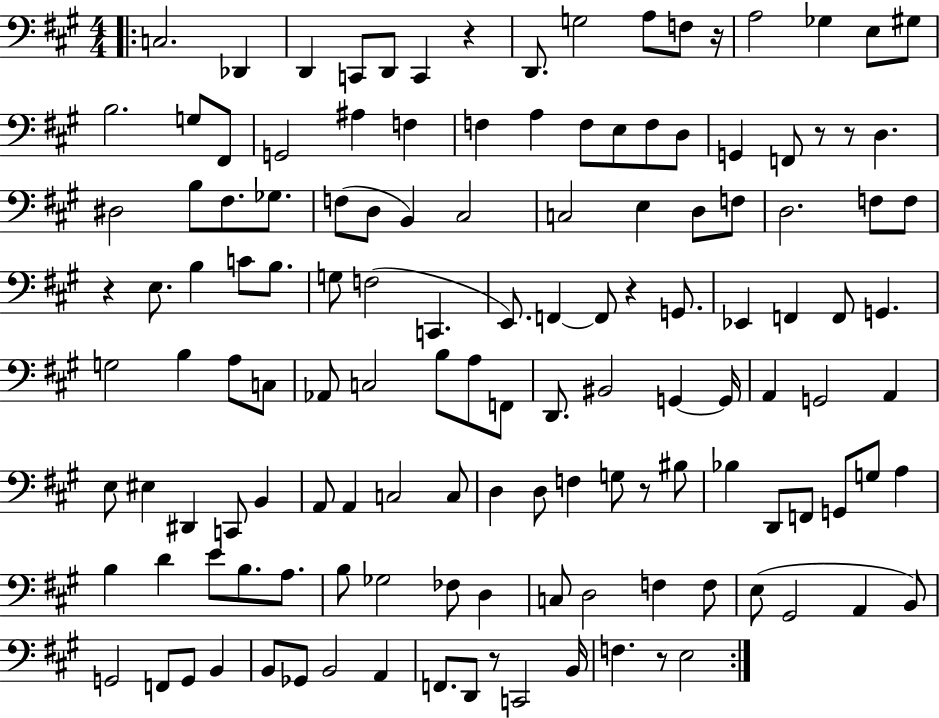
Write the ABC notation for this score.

X:1
T:
M:4/4
L:1/8
K:A clef=bass
|: =C,6 _D,,2 | D,,2 =C,, D,, =C,,2 z2 | D,,3/2 =G,4 A, =F, z/2 | A,4 _G,2 E, ^G, |
B,6 =G, F,, | =G,,4 ^A,2 =F,2 | =F,2 A,2 =F, E, =F, D, | =G,,2 =F,, z z D,3 |
^D,4 B, F,3/2 _G,3/2 | (=F, D, B,,2) C,4 | =C,4 E,2 D, =F, | D,6 =F, =F, |
z2 E,3/2 B,2 =C B,3/2 | =G, (=F,4 =C,,3 | E,,3/2) =F,,2- =F,, z2 =G,,3/2 | _E,,2 =F,,2 =F,, =G,,3 |
=G,4 B,2 A, =C, | _A,, =C,4 B, =A, =F,, | D,,3/2 ^B,,4 =G,,2- =G,,/2 | A,,2 =G,,4 A,,2 |
E, ^E,2 ^D,,2 =C,, B,,2 | A,, A,,2 =C,4 =C, | D,2 D, =F,2 =G, z ^B, | _B,2 D,, =F,, =G,, =G, A,2 |
B,2 D2 E B,3/2 A,3/2 | B, _G,4 _F, D,2 | =C, D,4 =F,2 =F, | (E, G,,4 A,,2 B,,) |
=G,,4 =F,, =G,, B,,2 | B,, _G,, B,,4 A,,2 | =F,,3/2 D,, z =C,,4 B,,/2 | =F,3 z E,4 :|